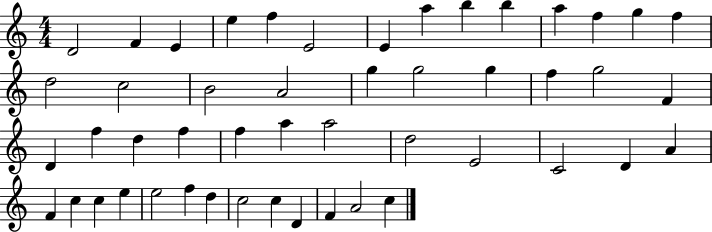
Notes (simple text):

D4/h F4/q E4/q E5/q F5/q E4/h E4/q A5/q B5/q B5/q A5/q F5/q G5/q F5/q D5/h C5/h B4/h A4/h G5/q G5/h G5/q F5/q G5/h F4/q D4/q F5/q D5/q F5/q F5/q A5/q A5/h D5/h E4/h C4/h D4/q A4/q F4/q C5/q C5/q E5/q E5/h F5/q D5/q C5/h C5/q D4/q F4/q A4/h C5/q